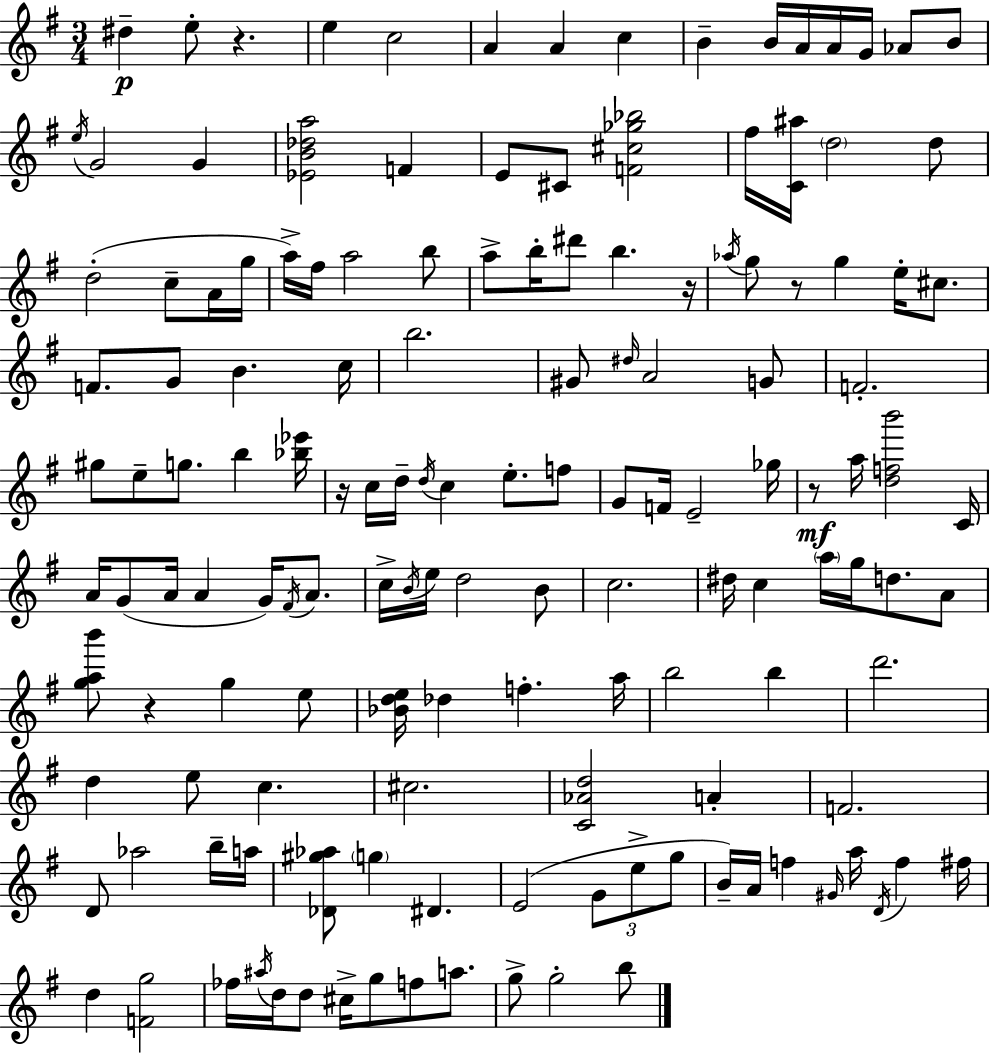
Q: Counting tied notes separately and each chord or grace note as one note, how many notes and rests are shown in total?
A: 145